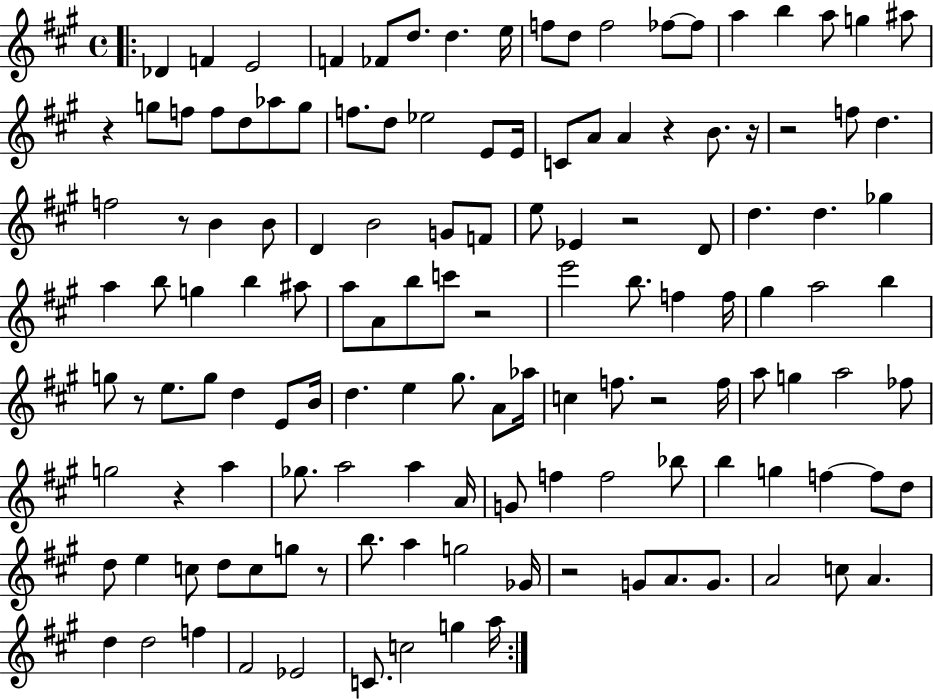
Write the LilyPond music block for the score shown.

{
  \clef treble
  \time 4/4
  \defaultTimeSignature
  \key a \major
  \repeat volta 2 { \bar ".|:" des'4 f'4 e'2 | f'4 fes'8 d''8. d''4. e''16 | f''8 d''8 f''2 fes''8~ fes''8 | a''4 b''4 a''8 g''4 ais''8 | \break r4 g''8 f''8 f''8 d''8 aes''8 g''8 | f''8. d''8 ees''2 e'8 e'16 | c'8 a'8 a'4 r4 b'8. r16 | r2 f''8 d''4. | \break f''2 r8 b'4 b'8 | d'4 b'2 g'8 f'8 | e''8 ees'4 r2 d'8 | d''4. d''4. ges''4 | \break a''4 b''8 g''4 b''4 ais''8 | a''8 a'8 b''8 c'''8 r2 | e'''2 b''8. f''4 f''16 | gis''4 a''2 b''4 | \break g''8 r8 e''8. g''8 d''4 e'8 b'16 | d''4. e''4 gis''8. a'8 aes''16 | c''4 f''8. r2 f''16 | a''8 g''4 a''2 fes''8 | \break g''2 r4 a''4 | ges''8. a''2 a''4 a'16 | g'8 f''4 f''2 bes''8 | b''4 g''4 f''4~ f''8 d''8 | \break d''8 e''4 c''8 d''8 c''8 g''8 r8 | b''8. a''4 g''2 ges'16 | r2 g'8 a'8. g'8. | a'2 c''8 a'4. | \break d''4 d''2 f''4 | fis'2 ees'2 | c'8. c''2 g''4 a''16 | }
}